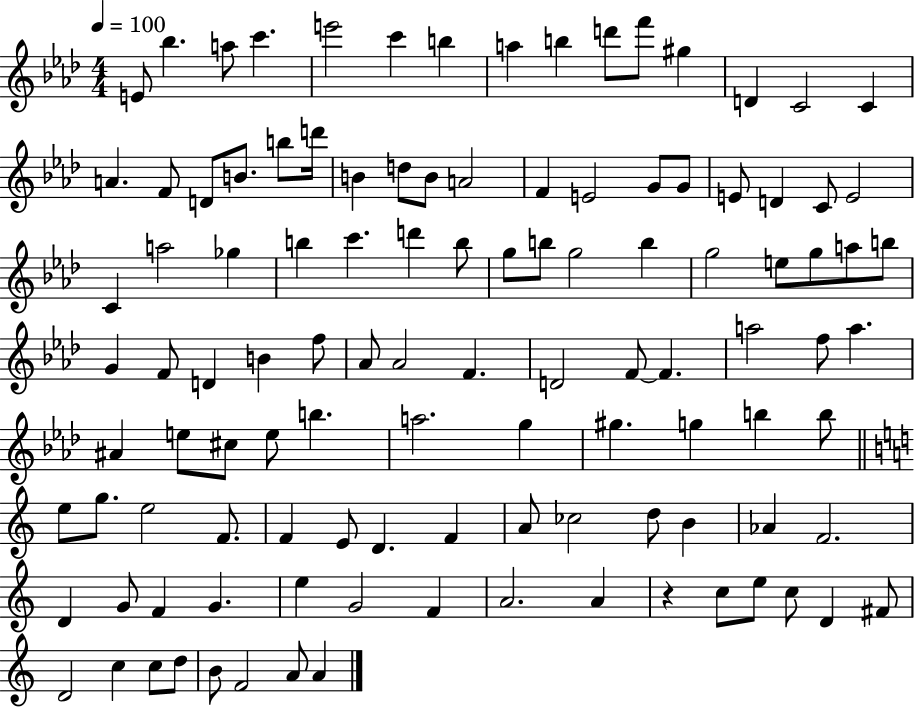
{
  \clef treble
  \numericTimeSignature
  \time 4/4
  \key aes \major
  \tempo 4 = 100
  e'8 bes''4. a''8 c'''4. | e'''2 c'''4 b''4 | a''4 b''4 d'''8 f'''8 gis''4 | d'4 c'2 c'4 | \break a'4. f'8 d'8 b'8. b''8 d'''16 | b'4 d''8 b'8 a'2 | f'4 e'2 g'8 g'8 | e'8 d'4 c'8 e'2 | \break c'4 a''2 ges''4 | b''4 c'''4. d'''4 b''8 | g''8 b''8 g''2 b''4 | g''2 e''8 g''8 a''8 b''8 | \break g'4 f'8 d'4 b'4 f''8 | aes'8 aes'2 f'4. | d'2 f'8~ f'4. | a''2 f''8 a''4. | \break ais'4 e''8 cis''8 e''8 b''4. | a''2. g''4 | gis''4. g''4 b''4 b''8 | \bar "||" \break \key a \minor e''8 g''8. e''2 f'8. | f'4 e'8 d'4. f'4 | a'8 ces''2 d''8 b'4 | aes'4 f'2. | \break d'4 g'8 f'4 g'4. | e''4 g'2 f'4 | a'2. a'4 | r4 c''8 e''8 c''8 d'4 fis'8 | \break d'2 c''4 c''8 d''8 | b'8 f'2 a'8 a'4 | \bar "|."
}